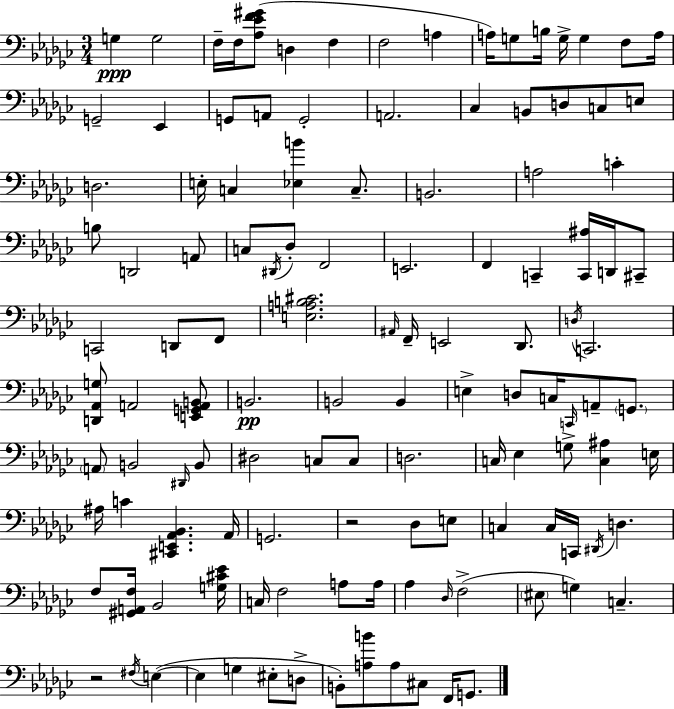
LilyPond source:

{
  \clef bass
  \numericTimeSignature
  \time 3/4
  \key ees \minor
  g4\ppp g2 | f16-- f16 <aes ees' f' gis'>8( d4 f4 | f2 a4 | a16) g8 b16 g16-> g4 f8 a16 | \break g,2-- ees,4 | g,8 a,8 g,2-. | a,2. | ces4 b,8 d8 c8 e8 | \break d2. | e16-. c4 <ees b'>4 c8.-- | b,2. | a2 c'4-. | \break b8 d,2 a,8 | c8 \acciaccatura { dis,16 } des8-. f,2 | e,2. | f,4 c,4-- <c, ais>16 d,16 cis,8-- | \break c,2 d,8 f,8 | <e a b cis'>2. | \grace { ais,16 } f,16-- e,2 des,8. | \acciaccatura { d16 } c,2. | \break <d, aes, g>8 a,2 <e, g, a, b,>8 | b,2.\pp | b,2 b,4 | e4-> d8 c16 \grace { c,16 } a,8-- \parenthesize g,8. | \break \parenthesize a,8 b,2 \grace { dis,16 } b,8 | dis2 c8 c8 | d2. | c16 ees4 g8-> <c ais>4 e16 | \break ais16 c'4 <cis, e, aes, bes,>4. aes,16 | g,2. | r2 des8 e8 | c4 c16 c,16 \acciaccatura { dis,16 } d4. | \break f8 <gis, a, f>16 bes,2 <g cis' ees'>16 | c16 f2 a8 a16 | aes4 \grace { des16 }( f2-> | \parenthesize eis8 g4) c4.-- | \break r2 \acciaccatura { fis16 } e4~( | e4 g4 eis8-. d8-> | b,8-.) <a b'>8 a8 cis8 f,16 g,8. | \bar "|."
}